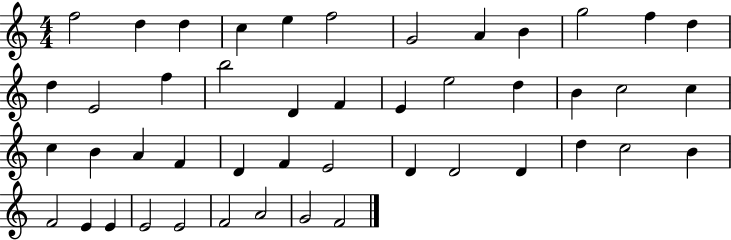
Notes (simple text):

F5/h D5/q D5/q C5/q E5/q F5/h G4/h A4/q B4/q G5/h F5/q D5/q D5/q E4/h F5/q B5/h D4/q F4/q E4/q E5/h D5/q B4/q C5/h C5/q C5/q B4/q A4/q F4/q D4/q F4/q E4/h D4/q D4/h D4/q D5/q C5/h B4/q F4/h E4/q E4/q E4/h E4/h F4/h A4/h G4/h F4/h